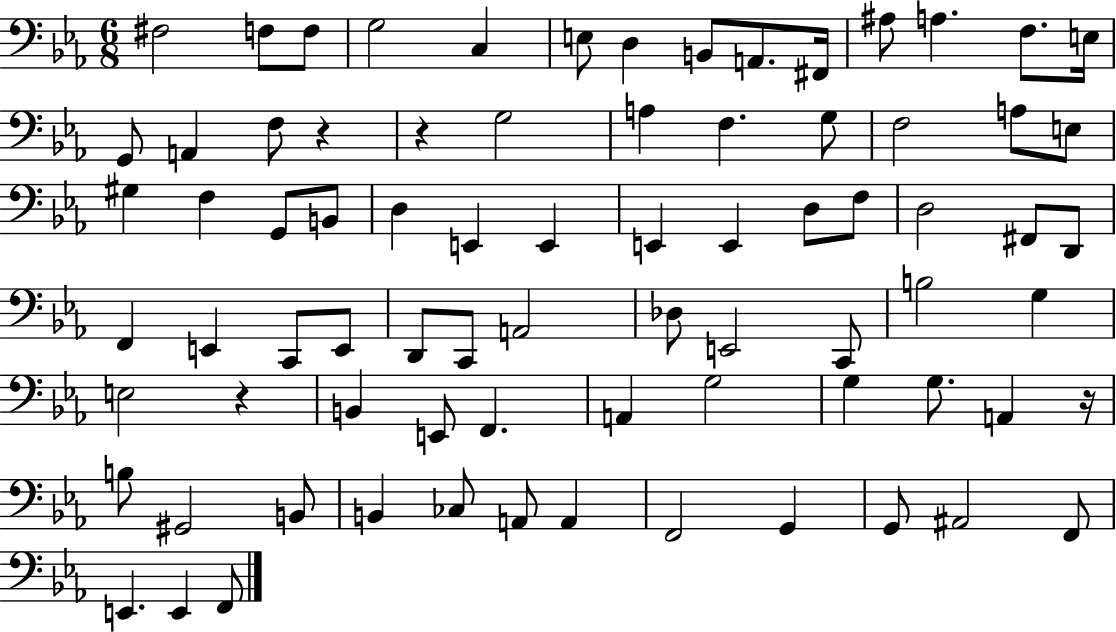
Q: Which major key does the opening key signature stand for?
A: Eb major